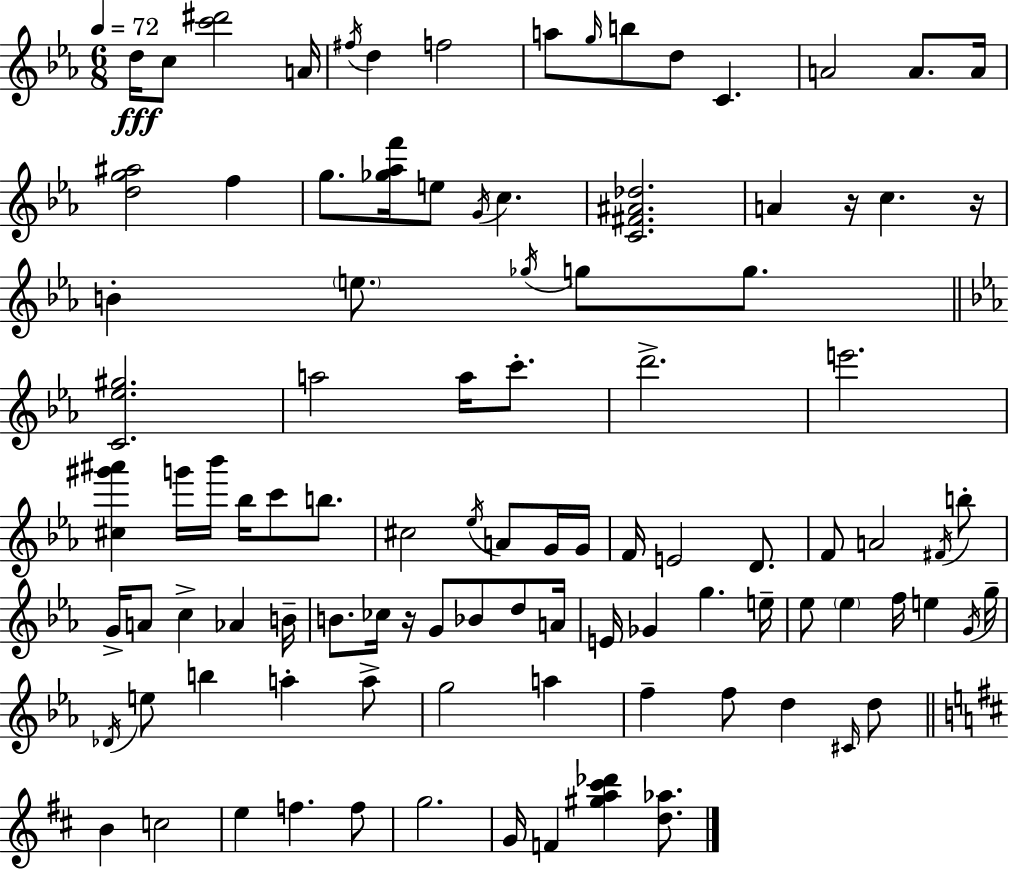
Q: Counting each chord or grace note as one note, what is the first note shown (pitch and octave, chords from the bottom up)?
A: D5